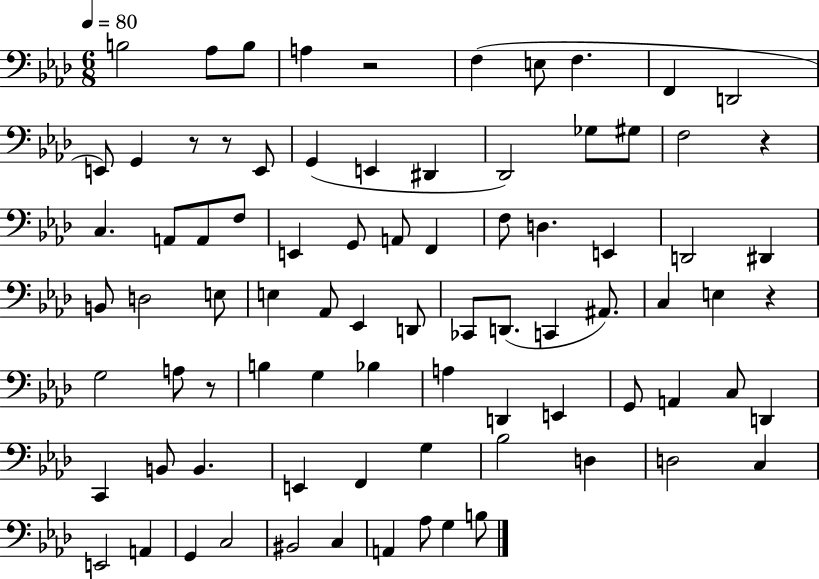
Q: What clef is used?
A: bass